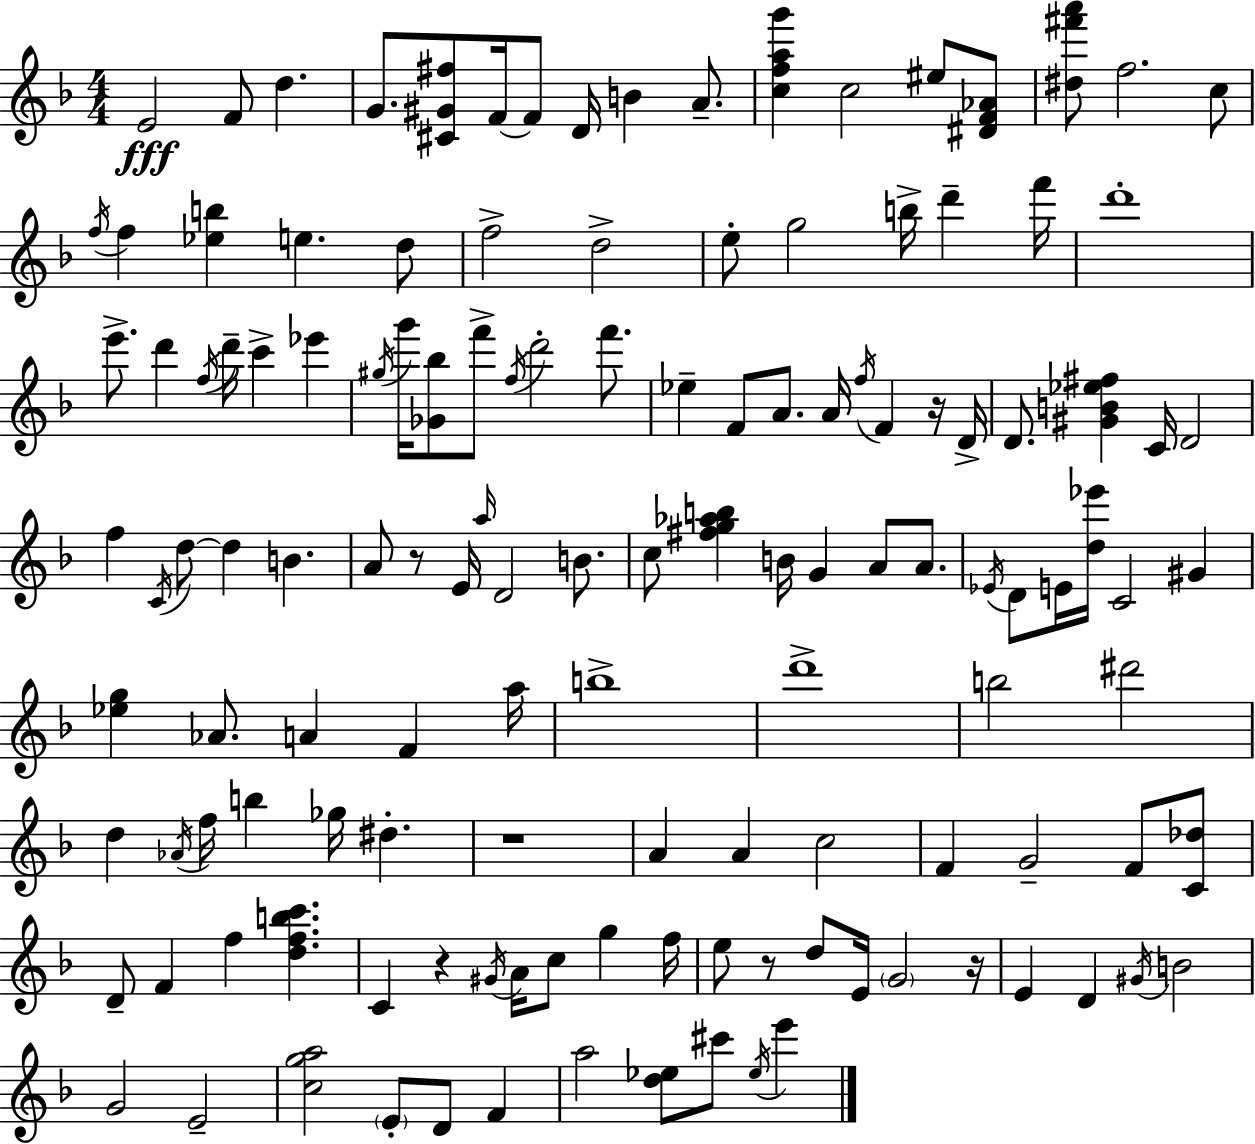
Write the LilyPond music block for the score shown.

{
  \clef treble
  \numericTimeSignature
  \time 4/4
  \key d \minor
  e'2\fff f'8 d''4. | g'8. <cis' gis' fis''>8 f'16~ f'8 d'16 b'4 a'8.-- | <c'' f'' a'' g'''>4 c''2 eis''8 <dis' f' aes'>8 | <dis'' fis''' a'''>8 f''2. c''8 | \break \acciaccatura { f''16 } f''4 <ees'' b''>4 e''4. d''8 | f''2-> d''2-> | e''8-. g''2 b''16-> d'''4-- f'''16 | d'''1-. | \break e'''8.-> d'''4 \acciaccatura { f''16 } d'''16-- c'''4-> ees'''4 | \acciaccatura { gis''16 } g'''16 <ges' bes''>8 f'''8-> \acciaccatura { f''16 } d'''2-. f'''8. | ees''4-- f'8 a'8. a'16 \acciaccatura { f''16 } f'4 r16 d'16-> | d'8. <gis' b' ees'' fis''>4 c'16 d'2 | \break f''4 \acciaccatura { c'16 } d''8~ d''4 b'4. | a'8 r8 e'16 \grace { a''16 } d'2 b'8. | c''8 <fis'' g'' aes'' b''>4 b'16 g'4 a'8 a'8. | \acciaccatura { ees'16 } d'8 e'16 <d'' ees'''>16 c'2 gis'4 | \break <ees'' g''>4 aes'8. a'4 f'4 a''16 | b''1-> | d'''1-> | b''2 dis'''2 | \break d''4 \acciaccatura { aes'16 } f''16 b''4 ges''16 dis''4.-. | r1 | a'4 a'4 c''2 | f'4 g'2-- f'8 <c' des''>8 | \break d'8-- f'4 f''4 <d'' f'' b'' c'''>4. | c'4 r4 \acciaccatura { gis'16 } a'16 c''8 g''4 f''16 | e''8 r8 d''8 e'16 \parenthesize g'2 r16 | e'4 d'4 \acciaccatura { gis'16 } b'2 | \break g'2 e'2-- | <c'' g'' a''>2 \parenthesize e'8-. d'8 f'4 | a''2 <d'' ees''>8 cis'''8 \acciaccatura { ees''16 } e'''4 | \bar "|."
}